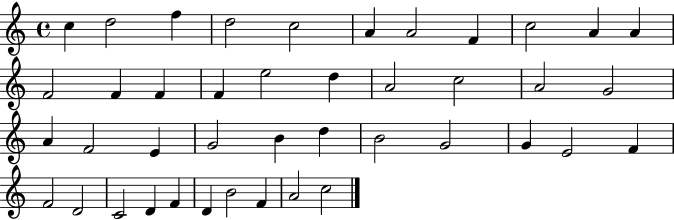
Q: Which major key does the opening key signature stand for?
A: C major